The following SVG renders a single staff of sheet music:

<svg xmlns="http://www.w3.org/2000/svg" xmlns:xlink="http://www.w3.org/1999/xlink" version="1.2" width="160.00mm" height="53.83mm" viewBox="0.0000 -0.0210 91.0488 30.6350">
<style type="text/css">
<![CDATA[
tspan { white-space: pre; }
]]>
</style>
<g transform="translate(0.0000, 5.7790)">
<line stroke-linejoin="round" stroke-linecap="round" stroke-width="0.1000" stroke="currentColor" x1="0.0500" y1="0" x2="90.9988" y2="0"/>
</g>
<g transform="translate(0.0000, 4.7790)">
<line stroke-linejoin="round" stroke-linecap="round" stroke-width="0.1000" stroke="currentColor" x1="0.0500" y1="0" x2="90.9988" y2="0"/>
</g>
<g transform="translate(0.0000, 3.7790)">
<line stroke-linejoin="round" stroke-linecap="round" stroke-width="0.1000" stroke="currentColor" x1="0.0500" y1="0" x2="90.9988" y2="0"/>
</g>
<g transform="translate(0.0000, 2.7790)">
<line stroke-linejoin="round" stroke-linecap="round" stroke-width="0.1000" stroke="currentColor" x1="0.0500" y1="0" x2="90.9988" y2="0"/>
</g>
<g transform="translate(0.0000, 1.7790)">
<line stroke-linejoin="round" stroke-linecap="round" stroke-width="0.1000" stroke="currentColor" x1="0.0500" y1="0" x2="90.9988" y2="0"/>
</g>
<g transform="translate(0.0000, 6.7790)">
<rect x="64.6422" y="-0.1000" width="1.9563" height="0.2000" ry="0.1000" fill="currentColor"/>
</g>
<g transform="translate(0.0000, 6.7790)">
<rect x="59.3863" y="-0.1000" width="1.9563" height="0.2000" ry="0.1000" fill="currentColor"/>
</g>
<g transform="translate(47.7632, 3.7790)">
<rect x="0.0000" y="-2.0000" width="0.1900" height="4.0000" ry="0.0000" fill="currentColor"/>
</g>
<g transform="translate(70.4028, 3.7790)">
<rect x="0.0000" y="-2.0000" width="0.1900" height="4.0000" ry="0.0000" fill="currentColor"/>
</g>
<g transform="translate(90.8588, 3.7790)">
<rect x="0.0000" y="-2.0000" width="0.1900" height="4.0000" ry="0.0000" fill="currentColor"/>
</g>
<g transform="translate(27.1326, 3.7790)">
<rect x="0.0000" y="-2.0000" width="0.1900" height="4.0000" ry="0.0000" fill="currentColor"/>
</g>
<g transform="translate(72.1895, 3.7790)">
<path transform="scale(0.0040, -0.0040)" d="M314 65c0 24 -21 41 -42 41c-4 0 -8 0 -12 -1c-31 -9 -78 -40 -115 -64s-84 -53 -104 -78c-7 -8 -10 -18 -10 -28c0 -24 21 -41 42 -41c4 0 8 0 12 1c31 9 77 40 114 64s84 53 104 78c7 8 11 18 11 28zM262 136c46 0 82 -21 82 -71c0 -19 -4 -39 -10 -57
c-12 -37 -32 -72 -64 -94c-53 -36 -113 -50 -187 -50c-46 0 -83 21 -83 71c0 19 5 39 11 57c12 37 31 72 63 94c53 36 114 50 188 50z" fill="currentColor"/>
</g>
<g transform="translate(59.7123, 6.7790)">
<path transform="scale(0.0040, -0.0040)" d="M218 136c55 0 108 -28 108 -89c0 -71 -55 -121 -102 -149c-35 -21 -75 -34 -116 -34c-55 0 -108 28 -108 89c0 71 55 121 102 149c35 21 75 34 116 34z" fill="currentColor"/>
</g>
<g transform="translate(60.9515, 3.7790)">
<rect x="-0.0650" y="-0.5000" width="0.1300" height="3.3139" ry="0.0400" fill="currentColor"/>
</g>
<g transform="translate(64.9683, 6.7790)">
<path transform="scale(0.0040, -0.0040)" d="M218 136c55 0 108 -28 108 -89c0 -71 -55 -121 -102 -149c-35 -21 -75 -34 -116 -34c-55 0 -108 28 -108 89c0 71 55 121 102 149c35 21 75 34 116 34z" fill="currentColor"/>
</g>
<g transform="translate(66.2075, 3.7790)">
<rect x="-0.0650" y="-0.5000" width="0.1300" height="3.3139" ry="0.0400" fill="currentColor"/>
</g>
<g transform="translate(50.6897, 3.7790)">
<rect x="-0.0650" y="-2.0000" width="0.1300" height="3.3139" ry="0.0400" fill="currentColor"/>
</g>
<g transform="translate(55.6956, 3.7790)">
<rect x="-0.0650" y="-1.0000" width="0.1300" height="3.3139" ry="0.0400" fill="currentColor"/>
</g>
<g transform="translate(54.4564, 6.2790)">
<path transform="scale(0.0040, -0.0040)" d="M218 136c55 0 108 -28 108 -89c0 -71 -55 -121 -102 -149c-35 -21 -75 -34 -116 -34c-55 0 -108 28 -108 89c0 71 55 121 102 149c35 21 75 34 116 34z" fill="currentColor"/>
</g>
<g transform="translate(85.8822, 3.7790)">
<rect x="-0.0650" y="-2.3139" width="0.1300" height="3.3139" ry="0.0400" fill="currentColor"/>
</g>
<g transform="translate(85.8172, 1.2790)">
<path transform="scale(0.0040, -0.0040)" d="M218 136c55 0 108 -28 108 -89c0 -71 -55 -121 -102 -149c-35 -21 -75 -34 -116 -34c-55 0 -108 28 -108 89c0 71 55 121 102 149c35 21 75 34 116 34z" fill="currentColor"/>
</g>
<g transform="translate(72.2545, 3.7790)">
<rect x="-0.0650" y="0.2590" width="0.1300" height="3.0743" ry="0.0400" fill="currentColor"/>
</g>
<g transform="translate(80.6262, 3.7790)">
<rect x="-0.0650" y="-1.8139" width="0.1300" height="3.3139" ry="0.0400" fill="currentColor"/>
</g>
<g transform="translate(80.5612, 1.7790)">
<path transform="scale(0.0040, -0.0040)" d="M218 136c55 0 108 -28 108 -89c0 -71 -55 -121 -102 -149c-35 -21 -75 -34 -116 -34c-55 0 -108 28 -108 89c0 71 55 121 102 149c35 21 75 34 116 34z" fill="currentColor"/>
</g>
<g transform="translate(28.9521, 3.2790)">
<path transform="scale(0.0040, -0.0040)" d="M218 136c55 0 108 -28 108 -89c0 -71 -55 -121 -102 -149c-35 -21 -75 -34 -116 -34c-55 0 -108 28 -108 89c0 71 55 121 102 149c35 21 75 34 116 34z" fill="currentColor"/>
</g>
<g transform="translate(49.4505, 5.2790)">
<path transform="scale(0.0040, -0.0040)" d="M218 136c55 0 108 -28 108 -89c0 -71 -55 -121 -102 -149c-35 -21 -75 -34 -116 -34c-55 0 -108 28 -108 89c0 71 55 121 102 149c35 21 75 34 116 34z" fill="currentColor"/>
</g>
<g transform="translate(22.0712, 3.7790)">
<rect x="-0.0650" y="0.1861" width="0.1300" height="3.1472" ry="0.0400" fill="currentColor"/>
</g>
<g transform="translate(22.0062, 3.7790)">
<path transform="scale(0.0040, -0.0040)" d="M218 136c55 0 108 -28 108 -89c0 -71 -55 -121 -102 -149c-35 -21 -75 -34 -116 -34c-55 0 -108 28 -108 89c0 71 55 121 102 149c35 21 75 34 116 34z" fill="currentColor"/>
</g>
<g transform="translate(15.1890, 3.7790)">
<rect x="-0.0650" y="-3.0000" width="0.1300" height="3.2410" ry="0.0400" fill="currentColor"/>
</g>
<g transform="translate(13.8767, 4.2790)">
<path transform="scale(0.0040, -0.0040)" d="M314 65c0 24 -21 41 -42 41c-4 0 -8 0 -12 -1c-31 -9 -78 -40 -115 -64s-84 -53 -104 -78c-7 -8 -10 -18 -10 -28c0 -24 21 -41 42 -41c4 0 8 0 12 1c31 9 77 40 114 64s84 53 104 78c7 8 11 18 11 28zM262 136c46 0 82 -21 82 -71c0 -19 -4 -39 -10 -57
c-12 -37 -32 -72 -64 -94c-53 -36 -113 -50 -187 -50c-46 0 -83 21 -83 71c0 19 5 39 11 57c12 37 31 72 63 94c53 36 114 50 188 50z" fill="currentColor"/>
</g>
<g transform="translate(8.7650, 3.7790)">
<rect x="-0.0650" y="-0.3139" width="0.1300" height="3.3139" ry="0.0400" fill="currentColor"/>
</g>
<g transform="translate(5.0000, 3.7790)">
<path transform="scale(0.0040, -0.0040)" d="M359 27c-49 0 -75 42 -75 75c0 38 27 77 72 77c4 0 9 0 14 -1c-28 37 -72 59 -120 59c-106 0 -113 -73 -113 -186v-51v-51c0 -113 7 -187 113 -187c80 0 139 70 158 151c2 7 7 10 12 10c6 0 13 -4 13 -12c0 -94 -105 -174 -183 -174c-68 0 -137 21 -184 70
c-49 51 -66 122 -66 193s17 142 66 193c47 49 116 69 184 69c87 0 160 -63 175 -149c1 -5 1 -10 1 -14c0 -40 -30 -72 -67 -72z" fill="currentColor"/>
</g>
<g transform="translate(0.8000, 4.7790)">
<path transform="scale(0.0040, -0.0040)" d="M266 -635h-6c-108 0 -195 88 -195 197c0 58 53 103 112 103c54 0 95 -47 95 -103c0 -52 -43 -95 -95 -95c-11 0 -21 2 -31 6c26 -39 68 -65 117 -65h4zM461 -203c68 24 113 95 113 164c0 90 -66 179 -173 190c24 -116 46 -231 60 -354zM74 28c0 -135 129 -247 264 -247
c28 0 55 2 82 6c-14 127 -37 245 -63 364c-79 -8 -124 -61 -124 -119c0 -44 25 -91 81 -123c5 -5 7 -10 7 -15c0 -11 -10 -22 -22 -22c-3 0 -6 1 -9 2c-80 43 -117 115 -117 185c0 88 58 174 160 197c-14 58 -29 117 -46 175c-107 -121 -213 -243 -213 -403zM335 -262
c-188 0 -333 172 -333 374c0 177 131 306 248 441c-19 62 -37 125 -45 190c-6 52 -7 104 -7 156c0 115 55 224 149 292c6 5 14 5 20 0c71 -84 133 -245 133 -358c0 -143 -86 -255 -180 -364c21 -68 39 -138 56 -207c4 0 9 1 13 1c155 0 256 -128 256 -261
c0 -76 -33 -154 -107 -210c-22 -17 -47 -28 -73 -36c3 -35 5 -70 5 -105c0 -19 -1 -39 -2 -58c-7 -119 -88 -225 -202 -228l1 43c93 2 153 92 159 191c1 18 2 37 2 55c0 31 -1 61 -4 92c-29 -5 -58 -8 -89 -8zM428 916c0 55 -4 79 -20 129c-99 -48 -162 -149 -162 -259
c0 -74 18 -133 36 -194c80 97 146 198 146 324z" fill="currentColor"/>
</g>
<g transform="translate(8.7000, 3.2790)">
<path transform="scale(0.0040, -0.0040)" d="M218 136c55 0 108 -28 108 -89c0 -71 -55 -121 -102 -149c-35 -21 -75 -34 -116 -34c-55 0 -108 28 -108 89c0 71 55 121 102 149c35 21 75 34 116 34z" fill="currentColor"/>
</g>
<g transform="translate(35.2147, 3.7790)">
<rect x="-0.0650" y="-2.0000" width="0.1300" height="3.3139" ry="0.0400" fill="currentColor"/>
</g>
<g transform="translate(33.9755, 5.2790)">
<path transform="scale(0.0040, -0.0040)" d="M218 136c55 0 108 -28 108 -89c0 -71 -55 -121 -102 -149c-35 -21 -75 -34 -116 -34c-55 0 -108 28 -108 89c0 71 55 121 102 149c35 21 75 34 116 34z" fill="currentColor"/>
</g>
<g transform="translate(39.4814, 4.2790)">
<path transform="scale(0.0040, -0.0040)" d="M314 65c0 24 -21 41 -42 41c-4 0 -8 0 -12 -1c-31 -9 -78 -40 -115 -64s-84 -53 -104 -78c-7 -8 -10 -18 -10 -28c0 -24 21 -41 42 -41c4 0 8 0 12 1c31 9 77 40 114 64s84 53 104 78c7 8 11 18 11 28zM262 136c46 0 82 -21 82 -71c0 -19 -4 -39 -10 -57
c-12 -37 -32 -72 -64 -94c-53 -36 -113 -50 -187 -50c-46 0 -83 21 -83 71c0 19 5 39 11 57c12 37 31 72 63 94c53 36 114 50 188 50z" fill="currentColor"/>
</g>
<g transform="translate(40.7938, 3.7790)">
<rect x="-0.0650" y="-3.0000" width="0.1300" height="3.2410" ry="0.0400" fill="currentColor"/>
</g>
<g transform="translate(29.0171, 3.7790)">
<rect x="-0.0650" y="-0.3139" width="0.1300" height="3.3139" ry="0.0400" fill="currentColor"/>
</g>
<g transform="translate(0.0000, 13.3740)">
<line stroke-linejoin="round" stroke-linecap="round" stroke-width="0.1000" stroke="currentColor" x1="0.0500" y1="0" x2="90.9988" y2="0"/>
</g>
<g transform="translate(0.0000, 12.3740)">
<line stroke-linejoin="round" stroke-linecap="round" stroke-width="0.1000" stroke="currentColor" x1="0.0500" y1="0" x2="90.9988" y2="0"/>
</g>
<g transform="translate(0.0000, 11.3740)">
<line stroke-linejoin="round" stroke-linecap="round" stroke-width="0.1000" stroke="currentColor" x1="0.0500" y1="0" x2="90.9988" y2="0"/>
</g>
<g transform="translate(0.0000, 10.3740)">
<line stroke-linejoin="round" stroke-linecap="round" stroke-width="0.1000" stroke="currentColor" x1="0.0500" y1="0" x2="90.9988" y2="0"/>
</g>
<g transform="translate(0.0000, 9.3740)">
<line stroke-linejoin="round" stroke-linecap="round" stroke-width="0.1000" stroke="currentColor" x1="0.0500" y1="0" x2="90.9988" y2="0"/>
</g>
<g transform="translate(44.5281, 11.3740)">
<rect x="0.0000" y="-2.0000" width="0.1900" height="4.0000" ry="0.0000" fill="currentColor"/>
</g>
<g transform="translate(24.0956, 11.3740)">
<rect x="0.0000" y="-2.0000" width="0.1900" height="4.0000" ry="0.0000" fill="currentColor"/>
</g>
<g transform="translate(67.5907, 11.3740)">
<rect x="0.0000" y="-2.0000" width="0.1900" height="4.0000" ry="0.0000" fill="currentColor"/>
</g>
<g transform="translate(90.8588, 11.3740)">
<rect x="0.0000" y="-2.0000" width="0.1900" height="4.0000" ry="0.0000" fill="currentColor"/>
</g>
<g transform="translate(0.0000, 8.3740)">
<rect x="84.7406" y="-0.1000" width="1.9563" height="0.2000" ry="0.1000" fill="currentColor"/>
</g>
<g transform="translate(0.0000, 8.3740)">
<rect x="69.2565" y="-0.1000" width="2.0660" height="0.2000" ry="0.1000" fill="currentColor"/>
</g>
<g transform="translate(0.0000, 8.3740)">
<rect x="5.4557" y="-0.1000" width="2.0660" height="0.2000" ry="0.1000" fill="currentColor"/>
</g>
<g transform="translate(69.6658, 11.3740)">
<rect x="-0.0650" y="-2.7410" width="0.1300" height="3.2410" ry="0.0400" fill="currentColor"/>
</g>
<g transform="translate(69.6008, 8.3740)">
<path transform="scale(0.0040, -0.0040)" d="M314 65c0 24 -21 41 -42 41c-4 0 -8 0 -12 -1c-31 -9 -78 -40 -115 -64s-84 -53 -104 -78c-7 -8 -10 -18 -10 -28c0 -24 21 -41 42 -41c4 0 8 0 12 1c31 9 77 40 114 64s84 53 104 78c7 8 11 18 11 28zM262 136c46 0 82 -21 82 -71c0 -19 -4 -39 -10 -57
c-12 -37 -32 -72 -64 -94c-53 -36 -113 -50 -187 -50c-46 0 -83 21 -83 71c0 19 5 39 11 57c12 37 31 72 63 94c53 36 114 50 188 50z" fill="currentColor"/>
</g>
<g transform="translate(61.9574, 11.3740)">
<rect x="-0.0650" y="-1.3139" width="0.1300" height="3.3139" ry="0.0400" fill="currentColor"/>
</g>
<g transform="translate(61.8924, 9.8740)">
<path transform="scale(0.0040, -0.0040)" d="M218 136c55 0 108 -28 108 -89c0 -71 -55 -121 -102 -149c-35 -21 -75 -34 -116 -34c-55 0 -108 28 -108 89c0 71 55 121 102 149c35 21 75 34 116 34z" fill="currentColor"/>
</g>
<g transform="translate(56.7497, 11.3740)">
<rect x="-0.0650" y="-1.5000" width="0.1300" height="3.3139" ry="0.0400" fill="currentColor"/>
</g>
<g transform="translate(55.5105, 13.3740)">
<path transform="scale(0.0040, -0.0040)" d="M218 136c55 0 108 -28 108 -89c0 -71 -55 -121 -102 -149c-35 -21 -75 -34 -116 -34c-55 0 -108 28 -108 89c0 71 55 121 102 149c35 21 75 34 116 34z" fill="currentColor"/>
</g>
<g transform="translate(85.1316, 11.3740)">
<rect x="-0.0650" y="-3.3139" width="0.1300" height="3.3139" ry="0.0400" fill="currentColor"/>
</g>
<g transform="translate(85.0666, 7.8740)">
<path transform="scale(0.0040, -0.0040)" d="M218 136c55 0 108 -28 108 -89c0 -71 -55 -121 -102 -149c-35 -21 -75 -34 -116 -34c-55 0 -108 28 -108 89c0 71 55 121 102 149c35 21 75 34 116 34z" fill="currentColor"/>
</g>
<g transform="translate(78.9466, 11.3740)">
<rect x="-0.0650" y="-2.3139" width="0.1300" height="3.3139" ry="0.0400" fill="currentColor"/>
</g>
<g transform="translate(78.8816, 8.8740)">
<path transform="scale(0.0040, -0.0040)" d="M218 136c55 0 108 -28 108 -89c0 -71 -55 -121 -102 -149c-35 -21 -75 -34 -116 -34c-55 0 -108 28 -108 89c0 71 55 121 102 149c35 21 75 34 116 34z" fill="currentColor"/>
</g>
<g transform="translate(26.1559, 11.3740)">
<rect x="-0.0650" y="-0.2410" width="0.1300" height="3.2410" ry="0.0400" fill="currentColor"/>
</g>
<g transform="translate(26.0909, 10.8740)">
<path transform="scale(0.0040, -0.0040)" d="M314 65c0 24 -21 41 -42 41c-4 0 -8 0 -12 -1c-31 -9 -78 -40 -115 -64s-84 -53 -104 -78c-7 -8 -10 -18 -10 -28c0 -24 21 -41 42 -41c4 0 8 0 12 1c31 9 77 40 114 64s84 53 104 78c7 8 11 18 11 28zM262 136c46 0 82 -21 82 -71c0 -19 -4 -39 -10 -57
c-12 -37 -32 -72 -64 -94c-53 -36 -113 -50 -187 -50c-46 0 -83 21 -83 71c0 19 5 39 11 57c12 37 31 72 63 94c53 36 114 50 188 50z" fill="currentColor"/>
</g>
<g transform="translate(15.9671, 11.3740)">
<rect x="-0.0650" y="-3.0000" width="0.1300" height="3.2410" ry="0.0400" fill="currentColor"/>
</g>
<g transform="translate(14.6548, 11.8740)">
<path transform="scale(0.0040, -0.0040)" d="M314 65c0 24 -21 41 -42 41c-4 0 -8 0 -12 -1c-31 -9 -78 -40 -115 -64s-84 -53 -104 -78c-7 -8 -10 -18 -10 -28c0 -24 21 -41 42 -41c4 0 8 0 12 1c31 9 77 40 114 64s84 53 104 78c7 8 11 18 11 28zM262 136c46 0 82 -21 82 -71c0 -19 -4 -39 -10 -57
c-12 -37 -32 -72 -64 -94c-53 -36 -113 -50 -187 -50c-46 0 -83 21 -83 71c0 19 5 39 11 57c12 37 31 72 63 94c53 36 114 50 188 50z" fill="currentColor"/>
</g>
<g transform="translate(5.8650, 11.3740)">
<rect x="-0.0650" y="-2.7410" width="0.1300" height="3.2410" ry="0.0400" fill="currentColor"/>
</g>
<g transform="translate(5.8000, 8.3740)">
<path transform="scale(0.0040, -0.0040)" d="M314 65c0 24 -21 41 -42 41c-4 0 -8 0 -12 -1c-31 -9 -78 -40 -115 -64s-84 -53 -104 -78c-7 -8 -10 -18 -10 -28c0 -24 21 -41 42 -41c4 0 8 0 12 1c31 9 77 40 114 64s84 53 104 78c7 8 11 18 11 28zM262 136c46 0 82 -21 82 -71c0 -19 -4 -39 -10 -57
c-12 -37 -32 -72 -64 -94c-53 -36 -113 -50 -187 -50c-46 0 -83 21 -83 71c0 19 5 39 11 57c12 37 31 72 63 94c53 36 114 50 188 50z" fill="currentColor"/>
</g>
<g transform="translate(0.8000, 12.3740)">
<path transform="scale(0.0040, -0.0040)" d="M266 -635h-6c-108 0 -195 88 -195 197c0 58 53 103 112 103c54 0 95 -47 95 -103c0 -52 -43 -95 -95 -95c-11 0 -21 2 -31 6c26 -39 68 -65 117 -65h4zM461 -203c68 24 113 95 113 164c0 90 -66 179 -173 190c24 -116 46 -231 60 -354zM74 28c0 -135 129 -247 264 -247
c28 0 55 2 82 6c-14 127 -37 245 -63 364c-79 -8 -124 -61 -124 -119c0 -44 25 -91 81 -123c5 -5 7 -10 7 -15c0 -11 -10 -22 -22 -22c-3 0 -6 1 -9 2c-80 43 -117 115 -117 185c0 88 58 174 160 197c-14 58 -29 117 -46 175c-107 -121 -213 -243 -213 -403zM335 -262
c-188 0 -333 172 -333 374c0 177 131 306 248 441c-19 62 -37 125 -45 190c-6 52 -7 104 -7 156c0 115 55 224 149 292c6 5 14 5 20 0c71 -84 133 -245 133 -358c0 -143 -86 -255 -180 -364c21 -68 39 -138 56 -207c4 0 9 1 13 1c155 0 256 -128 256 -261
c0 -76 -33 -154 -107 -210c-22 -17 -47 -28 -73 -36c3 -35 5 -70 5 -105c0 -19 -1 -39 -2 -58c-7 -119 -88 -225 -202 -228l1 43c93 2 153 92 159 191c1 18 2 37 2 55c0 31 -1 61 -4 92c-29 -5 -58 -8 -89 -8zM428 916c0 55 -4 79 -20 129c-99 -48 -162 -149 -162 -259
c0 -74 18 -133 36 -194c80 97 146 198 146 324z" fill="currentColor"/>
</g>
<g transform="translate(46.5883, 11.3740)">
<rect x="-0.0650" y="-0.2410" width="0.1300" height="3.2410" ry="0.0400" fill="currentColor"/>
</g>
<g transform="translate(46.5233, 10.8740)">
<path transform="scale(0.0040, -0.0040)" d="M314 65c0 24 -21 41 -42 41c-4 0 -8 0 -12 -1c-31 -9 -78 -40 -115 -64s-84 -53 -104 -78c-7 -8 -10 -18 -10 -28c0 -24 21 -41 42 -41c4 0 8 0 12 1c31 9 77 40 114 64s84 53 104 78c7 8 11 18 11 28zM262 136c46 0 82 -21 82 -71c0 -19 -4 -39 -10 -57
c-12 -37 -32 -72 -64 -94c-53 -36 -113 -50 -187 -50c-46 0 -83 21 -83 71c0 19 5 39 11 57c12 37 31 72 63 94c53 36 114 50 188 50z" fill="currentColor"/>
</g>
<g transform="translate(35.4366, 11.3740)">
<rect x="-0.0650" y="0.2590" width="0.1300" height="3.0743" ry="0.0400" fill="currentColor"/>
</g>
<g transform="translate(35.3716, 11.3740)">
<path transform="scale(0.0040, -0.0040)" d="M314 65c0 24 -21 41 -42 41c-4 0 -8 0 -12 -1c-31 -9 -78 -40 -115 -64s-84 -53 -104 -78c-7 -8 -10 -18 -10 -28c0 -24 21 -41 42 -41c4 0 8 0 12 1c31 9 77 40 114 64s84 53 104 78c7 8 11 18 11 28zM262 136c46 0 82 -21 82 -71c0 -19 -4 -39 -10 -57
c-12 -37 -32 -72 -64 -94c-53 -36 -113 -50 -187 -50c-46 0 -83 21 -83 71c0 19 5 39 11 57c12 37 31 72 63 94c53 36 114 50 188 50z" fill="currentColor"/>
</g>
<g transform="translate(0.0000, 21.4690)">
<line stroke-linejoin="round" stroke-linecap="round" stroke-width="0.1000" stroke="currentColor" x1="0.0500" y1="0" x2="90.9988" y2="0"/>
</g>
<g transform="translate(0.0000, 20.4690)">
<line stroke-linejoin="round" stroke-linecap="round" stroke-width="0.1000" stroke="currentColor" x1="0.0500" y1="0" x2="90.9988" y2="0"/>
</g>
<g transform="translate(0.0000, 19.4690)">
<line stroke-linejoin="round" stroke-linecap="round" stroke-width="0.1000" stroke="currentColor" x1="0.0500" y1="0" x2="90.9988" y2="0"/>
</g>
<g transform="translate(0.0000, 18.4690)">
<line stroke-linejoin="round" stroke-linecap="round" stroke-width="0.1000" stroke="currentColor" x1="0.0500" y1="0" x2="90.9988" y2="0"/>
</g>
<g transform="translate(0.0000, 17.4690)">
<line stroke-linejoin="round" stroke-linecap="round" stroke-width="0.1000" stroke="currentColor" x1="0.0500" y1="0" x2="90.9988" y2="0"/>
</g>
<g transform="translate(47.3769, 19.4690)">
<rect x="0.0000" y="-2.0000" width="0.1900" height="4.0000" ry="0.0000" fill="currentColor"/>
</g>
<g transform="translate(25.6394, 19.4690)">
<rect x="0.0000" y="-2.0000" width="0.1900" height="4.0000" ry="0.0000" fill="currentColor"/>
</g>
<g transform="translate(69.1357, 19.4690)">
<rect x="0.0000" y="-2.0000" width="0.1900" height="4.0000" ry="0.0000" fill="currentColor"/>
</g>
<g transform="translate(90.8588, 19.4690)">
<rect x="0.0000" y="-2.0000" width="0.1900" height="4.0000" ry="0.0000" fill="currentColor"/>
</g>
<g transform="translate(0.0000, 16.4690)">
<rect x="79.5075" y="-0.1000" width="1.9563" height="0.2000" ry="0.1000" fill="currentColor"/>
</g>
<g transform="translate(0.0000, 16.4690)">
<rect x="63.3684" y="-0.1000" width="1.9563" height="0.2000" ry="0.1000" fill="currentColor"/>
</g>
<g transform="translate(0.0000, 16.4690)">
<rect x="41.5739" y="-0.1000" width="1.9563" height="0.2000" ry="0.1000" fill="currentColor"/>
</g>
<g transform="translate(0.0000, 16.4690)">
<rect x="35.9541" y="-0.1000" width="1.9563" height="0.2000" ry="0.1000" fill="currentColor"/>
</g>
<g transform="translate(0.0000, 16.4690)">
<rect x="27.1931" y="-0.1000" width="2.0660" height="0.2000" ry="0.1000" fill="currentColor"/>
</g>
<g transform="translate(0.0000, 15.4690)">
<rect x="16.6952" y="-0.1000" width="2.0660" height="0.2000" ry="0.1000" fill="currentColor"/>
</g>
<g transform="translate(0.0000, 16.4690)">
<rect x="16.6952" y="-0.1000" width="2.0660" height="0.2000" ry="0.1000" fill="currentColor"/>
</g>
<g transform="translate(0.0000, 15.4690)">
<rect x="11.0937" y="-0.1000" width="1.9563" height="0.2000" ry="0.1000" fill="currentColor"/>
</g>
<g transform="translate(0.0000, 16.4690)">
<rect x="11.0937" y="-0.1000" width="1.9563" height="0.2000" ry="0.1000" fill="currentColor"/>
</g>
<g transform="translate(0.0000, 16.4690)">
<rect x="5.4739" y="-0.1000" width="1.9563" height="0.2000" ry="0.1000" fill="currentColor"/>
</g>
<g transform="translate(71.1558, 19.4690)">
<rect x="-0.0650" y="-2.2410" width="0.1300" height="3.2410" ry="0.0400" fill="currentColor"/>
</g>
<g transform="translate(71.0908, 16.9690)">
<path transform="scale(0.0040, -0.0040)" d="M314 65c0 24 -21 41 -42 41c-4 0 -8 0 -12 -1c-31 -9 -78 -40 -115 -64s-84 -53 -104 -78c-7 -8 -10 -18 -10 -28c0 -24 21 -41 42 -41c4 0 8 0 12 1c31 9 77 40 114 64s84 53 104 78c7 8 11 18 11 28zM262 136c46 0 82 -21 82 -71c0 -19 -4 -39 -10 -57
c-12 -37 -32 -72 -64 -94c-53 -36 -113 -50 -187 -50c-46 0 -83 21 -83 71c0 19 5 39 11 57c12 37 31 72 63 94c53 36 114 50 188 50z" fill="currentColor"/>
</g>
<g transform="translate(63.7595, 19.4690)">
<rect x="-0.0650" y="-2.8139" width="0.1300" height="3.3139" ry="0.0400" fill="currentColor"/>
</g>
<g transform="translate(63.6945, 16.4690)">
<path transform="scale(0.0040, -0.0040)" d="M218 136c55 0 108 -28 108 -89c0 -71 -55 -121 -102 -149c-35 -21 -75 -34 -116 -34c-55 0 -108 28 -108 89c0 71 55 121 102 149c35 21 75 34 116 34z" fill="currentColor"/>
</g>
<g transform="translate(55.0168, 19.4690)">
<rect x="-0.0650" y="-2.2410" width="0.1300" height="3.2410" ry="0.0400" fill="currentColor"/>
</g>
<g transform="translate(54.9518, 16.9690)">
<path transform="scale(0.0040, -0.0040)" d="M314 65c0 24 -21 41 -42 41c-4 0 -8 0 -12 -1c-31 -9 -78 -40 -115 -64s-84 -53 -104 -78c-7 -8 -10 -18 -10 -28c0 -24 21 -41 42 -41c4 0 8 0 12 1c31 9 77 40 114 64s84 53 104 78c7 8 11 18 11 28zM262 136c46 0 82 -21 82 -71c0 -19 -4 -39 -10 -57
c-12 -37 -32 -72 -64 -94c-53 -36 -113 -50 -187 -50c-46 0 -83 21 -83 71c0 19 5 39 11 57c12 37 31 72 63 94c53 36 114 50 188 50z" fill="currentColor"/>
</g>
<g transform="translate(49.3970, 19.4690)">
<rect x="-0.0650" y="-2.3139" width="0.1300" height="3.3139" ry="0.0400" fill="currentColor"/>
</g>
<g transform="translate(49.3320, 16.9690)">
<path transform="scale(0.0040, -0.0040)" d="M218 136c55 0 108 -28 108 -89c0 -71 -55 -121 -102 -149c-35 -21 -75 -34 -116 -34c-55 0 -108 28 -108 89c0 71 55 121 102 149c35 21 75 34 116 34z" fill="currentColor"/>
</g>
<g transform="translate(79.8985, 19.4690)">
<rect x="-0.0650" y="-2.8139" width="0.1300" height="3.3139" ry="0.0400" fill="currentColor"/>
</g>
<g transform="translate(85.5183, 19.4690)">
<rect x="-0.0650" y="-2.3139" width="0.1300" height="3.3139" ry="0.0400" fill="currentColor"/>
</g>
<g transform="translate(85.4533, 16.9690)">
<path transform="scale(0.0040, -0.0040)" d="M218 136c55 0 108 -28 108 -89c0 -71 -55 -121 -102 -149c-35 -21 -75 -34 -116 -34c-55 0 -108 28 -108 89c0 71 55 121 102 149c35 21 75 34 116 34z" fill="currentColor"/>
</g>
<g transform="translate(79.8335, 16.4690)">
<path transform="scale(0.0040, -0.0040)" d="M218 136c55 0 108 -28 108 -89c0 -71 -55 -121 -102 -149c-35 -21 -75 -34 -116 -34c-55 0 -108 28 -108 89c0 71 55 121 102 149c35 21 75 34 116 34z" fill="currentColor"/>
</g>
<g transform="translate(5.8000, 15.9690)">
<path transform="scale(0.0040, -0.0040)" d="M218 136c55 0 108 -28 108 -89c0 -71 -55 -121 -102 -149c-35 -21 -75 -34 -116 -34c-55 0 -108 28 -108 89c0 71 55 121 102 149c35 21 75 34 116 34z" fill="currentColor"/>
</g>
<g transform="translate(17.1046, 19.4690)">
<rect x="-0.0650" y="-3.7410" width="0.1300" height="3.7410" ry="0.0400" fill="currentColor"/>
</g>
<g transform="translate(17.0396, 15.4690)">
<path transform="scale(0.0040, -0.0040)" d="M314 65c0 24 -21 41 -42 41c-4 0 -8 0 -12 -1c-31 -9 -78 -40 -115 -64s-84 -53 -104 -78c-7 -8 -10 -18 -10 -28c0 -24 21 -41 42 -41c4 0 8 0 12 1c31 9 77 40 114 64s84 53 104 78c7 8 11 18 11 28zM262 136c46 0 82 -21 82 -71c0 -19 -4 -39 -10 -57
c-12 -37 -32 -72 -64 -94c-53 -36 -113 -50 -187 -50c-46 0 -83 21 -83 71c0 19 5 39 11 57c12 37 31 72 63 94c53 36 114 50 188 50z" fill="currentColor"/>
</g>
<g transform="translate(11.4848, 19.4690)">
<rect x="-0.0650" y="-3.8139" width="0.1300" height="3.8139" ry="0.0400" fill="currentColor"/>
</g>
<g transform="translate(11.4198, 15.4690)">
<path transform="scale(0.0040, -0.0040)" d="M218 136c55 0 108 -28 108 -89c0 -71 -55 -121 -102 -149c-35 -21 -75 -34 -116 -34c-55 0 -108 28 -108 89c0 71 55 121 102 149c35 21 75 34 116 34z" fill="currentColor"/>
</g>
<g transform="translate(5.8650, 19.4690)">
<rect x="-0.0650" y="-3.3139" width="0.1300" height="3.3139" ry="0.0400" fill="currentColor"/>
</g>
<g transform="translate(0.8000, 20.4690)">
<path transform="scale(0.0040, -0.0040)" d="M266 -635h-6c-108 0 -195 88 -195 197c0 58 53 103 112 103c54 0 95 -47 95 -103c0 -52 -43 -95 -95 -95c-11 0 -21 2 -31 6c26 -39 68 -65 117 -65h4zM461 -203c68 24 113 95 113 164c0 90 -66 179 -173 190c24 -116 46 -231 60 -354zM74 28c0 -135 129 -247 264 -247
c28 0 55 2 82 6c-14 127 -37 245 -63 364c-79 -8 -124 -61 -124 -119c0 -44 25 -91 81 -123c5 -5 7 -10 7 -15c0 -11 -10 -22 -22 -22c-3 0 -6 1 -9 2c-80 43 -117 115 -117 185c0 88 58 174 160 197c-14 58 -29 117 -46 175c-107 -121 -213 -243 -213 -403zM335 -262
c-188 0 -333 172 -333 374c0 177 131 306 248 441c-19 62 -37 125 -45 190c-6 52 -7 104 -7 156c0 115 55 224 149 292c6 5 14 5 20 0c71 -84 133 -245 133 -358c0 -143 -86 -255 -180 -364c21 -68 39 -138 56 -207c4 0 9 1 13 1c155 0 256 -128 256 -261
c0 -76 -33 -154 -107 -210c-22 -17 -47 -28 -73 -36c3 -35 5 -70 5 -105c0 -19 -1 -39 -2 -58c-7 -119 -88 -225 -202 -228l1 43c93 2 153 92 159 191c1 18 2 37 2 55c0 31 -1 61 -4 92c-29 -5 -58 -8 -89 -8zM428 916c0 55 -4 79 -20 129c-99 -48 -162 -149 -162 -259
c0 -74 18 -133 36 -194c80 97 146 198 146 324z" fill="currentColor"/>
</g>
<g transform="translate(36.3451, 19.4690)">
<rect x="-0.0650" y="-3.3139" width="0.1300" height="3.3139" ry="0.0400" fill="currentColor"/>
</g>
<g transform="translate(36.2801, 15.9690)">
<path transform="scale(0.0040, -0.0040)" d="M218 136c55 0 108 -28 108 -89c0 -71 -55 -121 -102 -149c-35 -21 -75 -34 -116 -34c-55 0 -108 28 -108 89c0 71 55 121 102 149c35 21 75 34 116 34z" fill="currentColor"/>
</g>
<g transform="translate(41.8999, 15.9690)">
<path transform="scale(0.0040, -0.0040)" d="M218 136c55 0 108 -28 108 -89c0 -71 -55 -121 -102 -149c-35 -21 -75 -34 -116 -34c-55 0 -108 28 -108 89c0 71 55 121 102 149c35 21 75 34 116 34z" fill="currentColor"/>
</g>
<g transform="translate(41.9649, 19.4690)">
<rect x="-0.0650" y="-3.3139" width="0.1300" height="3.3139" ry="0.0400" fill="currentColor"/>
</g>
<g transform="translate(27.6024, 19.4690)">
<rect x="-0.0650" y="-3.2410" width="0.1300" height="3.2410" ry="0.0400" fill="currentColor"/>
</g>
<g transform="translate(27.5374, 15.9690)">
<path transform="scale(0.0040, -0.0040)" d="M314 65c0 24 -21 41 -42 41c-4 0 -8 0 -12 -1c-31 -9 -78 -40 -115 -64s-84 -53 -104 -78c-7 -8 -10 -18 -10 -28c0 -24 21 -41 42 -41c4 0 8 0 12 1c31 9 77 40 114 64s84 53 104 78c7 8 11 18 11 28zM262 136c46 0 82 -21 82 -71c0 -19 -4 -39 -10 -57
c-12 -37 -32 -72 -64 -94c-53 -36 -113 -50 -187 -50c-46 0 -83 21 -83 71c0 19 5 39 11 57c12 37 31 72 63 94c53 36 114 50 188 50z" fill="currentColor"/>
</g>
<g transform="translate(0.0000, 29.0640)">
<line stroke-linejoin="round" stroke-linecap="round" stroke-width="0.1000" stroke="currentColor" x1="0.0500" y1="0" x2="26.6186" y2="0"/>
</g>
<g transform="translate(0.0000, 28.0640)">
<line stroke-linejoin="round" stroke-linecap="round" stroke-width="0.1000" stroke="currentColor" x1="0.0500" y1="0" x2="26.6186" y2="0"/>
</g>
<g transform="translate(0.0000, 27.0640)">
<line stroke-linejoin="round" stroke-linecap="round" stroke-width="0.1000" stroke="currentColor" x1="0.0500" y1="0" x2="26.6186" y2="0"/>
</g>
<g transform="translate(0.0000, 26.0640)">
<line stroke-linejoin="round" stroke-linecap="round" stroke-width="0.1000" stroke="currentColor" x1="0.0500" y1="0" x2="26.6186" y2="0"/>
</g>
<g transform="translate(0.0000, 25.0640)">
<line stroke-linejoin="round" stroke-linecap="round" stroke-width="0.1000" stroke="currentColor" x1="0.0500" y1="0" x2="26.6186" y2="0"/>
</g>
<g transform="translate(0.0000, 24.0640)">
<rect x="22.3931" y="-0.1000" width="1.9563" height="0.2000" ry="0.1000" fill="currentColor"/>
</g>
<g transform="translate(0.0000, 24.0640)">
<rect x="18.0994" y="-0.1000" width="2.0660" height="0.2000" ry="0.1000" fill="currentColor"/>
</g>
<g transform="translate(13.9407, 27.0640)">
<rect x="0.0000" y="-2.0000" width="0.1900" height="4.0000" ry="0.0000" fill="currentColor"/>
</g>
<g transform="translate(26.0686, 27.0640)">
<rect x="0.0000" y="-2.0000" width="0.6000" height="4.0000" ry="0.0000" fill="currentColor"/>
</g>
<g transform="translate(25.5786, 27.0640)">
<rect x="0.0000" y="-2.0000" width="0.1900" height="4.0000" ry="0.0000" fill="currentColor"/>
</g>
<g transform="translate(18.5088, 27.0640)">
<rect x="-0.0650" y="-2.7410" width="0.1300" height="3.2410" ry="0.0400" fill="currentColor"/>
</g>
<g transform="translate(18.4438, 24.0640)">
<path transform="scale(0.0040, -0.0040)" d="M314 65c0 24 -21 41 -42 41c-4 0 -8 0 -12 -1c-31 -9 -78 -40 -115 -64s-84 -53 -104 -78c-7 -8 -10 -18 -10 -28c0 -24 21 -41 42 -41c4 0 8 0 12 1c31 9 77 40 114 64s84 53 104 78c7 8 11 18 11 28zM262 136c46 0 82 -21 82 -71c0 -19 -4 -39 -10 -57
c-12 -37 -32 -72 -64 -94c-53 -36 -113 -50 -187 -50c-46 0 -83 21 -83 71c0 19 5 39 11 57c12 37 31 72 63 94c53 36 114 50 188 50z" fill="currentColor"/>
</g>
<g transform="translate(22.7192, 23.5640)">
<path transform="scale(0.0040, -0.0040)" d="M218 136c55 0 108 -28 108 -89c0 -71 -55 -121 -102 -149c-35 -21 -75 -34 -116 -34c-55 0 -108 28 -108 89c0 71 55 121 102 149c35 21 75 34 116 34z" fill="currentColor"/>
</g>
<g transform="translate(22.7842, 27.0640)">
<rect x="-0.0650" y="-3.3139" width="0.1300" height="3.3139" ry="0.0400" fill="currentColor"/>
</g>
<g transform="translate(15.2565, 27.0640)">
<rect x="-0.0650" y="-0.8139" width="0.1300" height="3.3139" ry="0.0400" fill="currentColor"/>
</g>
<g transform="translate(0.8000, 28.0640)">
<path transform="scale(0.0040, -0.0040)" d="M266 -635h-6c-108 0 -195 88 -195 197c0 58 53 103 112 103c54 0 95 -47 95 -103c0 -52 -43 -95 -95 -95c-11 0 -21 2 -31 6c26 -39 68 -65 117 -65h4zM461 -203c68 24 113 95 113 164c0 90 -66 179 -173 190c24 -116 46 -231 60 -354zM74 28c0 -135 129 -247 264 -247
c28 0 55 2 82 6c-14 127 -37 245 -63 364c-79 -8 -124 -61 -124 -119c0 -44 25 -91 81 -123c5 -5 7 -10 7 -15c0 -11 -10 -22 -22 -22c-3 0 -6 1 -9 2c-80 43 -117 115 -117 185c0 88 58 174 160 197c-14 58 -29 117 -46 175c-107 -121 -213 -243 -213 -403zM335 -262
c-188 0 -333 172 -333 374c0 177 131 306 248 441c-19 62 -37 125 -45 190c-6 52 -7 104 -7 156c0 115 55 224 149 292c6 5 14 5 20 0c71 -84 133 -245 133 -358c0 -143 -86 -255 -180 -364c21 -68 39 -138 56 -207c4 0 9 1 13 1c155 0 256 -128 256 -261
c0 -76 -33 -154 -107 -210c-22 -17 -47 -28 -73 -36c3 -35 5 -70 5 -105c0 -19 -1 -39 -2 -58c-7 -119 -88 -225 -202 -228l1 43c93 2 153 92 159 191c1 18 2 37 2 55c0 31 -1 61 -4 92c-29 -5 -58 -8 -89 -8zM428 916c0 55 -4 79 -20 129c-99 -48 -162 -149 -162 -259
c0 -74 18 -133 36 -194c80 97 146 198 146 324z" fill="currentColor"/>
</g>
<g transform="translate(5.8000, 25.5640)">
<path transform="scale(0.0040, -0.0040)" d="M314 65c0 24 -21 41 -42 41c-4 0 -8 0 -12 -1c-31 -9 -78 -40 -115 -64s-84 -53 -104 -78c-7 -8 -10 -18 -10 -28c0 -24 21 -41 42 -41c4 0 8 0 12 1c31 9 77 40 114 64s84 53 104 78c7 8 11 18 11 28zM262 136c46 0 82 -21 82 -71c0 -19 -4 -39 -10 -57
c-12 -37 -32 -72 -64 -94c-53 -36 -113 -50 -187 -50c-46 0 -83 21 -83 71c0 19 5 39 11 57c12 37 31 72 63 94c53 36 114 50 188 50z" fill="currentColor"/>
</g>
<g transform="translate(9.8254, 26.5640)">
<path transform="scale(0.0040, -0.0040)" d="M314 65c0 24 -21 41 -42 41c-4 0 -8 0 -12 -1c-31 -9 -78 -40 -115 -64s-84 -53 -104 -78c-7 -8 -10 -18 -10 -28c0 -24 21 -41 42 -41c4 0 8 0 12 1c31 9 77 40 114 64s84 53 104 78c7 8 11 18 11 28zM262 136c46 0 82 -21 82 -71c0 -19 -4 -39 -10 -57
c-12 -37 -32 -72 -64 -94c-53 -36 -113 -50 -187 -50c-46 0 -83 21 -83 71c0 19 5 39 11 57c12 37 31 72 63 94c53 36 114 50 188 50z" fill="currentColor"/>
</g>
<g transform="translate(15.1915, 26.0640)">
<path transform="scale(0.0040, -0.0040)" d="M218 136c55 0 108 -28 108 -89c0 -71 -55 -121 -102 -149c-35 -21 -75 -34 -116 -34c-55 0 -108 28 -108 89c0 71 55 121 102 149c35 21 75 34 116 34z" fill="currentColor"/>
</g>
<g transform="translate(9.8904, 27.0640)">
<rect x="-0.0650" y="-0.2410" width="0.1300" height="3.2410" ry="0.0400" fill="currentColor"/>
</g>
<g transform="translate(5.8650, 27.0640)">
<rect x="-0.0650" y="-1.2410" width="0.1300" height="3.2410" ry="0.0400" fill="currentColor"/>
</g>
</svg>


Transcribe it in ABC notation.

X:1
T:
M:C
L:1/8
K:C
c2 A4 B2 | c2 F2 A4 | F2 D2 C2 C2 | B4 f2 g2 |
a4 A4 | c4 B4 | c4 E2 e2 | a4 g2 b2 |
b2 c'2 c'4 | b4 b2 b2 | g2 g4 a2 | g4 a2 g2 |
e4 c4 | d2 a4 b2 |]